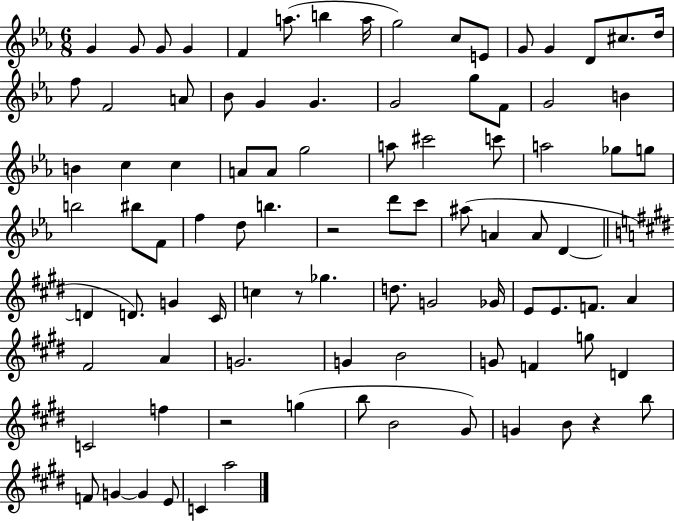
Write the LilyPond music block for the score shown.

{
  \clef treble
  \numericTimeSignature
  \time 6/8
  \key ees \major
  g'4 g'8 g'8 g'4 | f'4 a''8.( b''4 a''16 | g''2) c''8 e'8 | g'8 g'4 d'8 cis''8. d''16 | \break f''8 f'2 a'8 | bes'8 g'4 g'4. | g'2 g''8 f'8 | g'2 b'4 | \break b'4 c''4 c''4 | a'8 a'8 g''2 | a''8 cis'''2 c'''8 | a''2 ges''8 g''8 | \break b''2 bis''8 f'8 | f''4 d''8 b''4. | r2 d'''8 c'''8 | ais''8( a'4 a'8 d'4~ | \break \bar "||" \break \key e \major d'4 d'8.) g'4 cis'16 | c''4 r8 ges''4. | d''8. g'2 ges'16 | e'8 e'8. f'8. a'4 | \break fis'2 a'4 | g'2. | g'4 b'2 | g'8 f'4 g''8 d'4 | \break c'2 f''4 | r2 g''4( | b''8 b'2 gis'8) | g'4 b'8 r4 b''8 | \break f'8 g'4~ g'4 e'8 | c'4 a''2 | \bar "|."
}